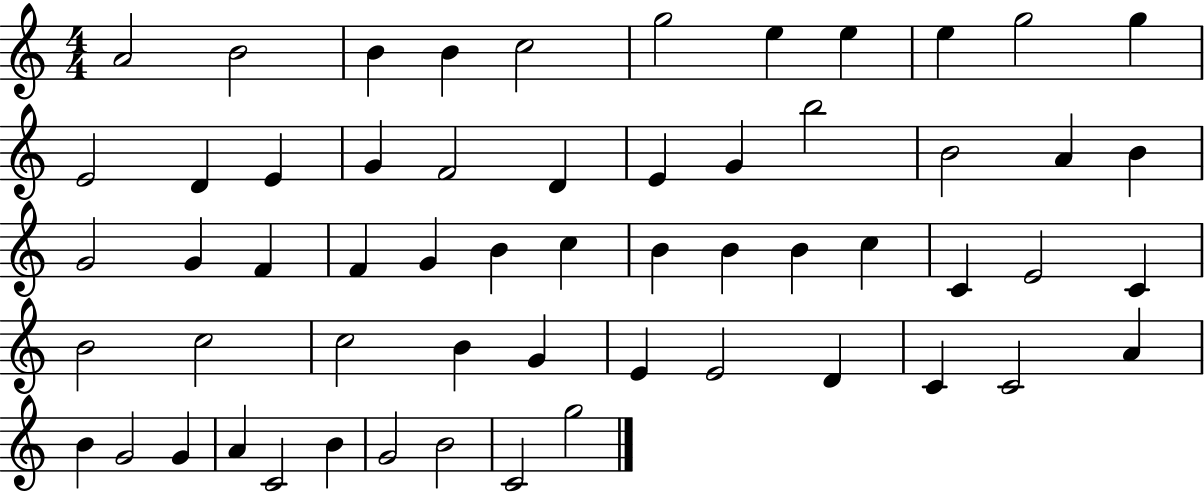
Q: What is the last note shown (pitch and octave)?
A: G5